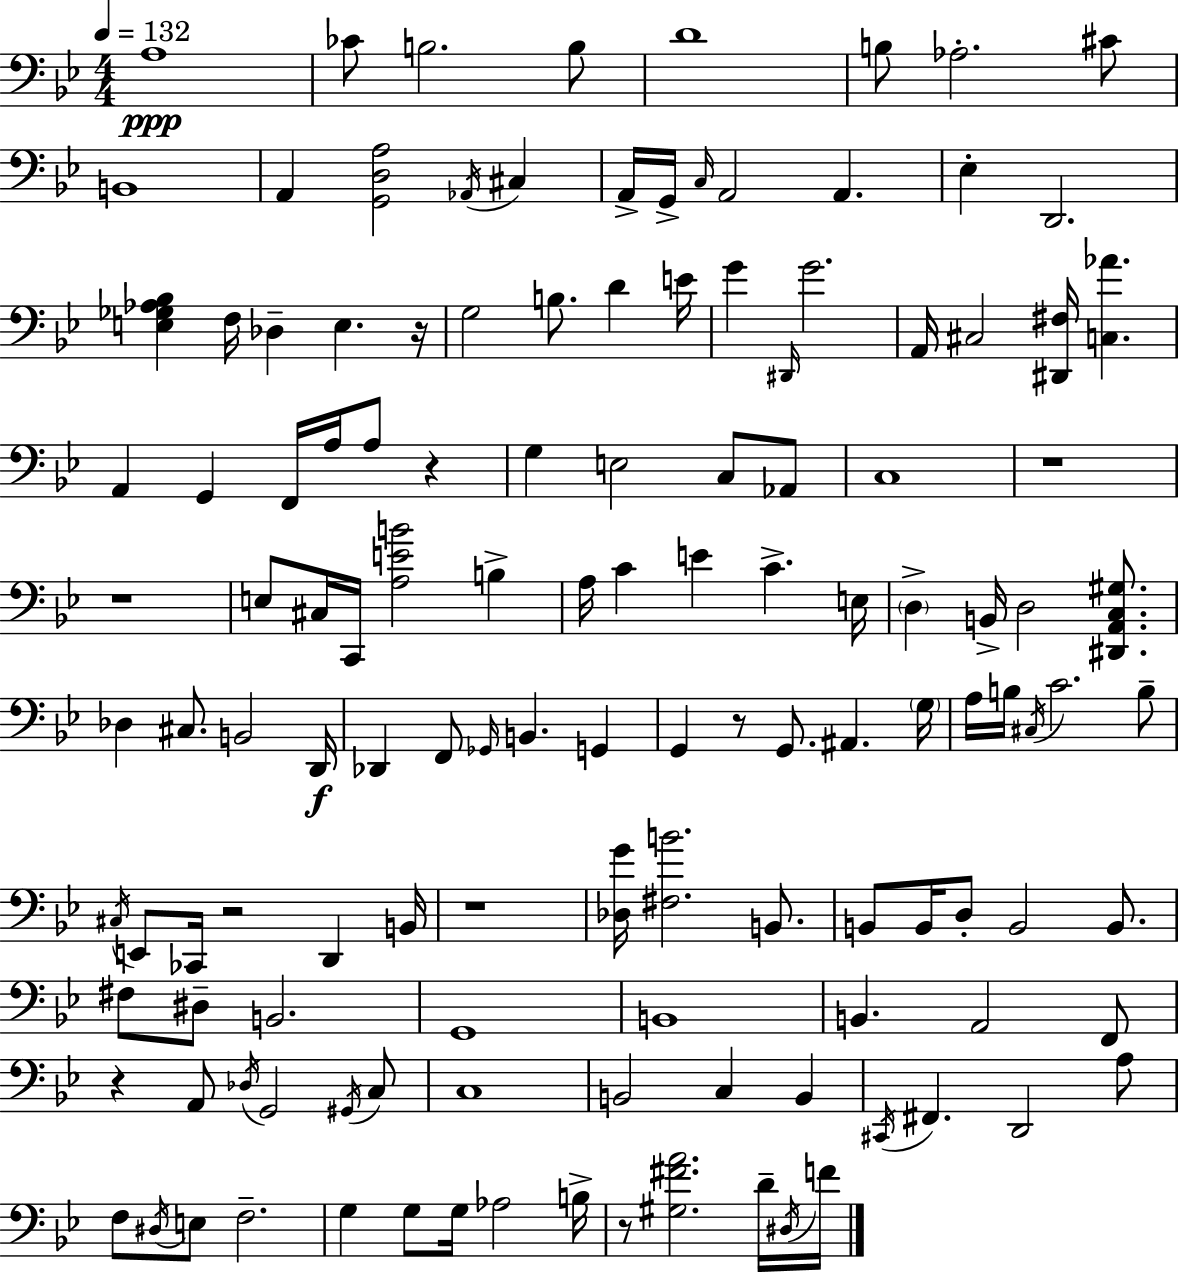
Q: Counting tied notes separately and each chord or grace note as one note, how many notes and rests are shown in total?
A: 133